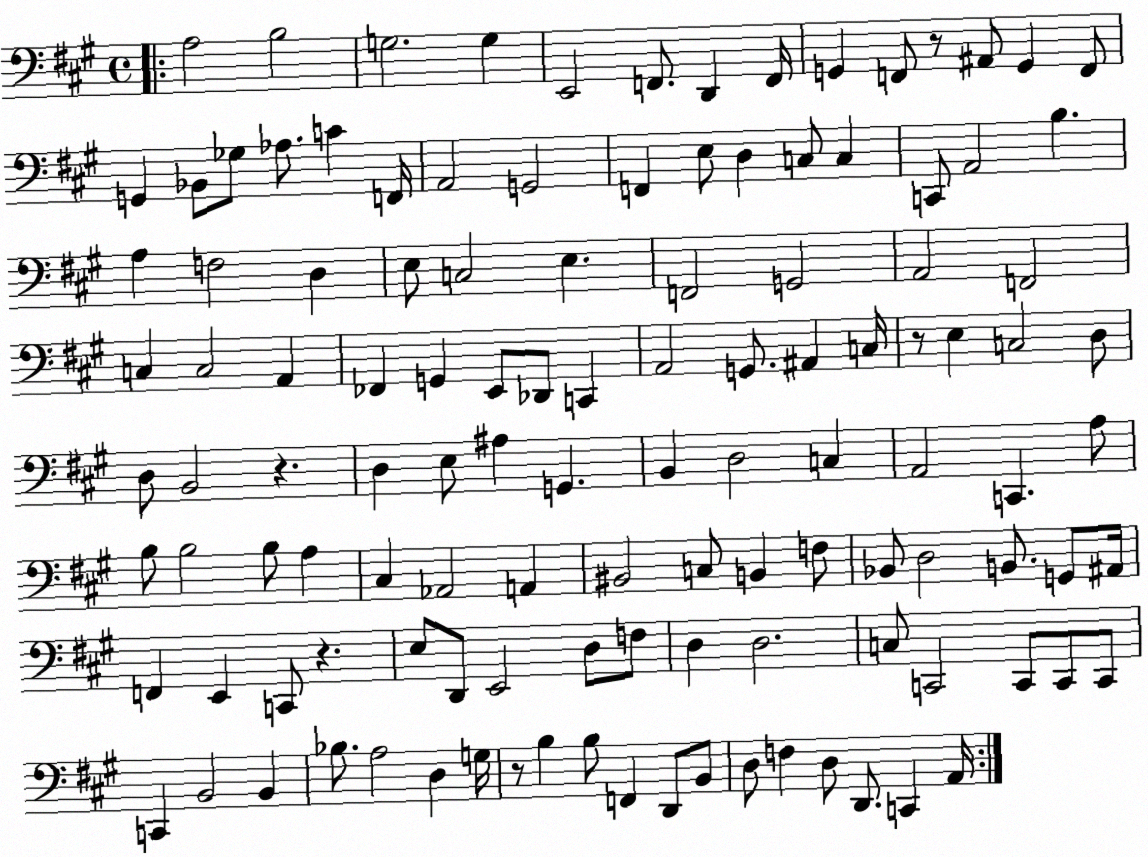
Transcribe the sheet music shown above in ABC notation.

X:1
T:
M:C
L:1/8
K:A clef=bass
|: A,4 B,4 | =G,6 =G,2 | E,,4 =F,,3/2 D,,2 =F,,/2 | =G,,2 =F,, z ^A,, =G,,2 =F,, |
=G,,2 _B,, _G, _A,3/2 =C2 =F,,/2 | A,,4 =G,,4 | =F,,2 E, D,2 =C, =C,2 | =C,, A,,4 B,3 |
A,2 =F,4 D,2 | E, =C,4 E,3 | =F,,4 =G,,4 | A,,4 =F,,4 |
=C,2 =C,4 A,,2 | _F,,2 =G,,2 E,, _D,, =C,,2 | A,,4 =G,,3/2 ^A,,2 =C,/2 | z E,2 =C,4 D, |
D, B,,4 z3 | D,2 E, ^A,2 =G,,3 | B,,2 D,4 =C,2 | A,,4 =C,,3 A, |
B, B,4 B, A,2 | C,2 _A,,4 =A,,2 | ^B,,4 =C, =B,,2 =F, | _B,, D,4 =B,,3/2 =G,, ^A,,/2 |
=F,,2 E,,2 =C,, z3 | E, D,, E,,4 D, =F, | D,2 D,6 | =C, =C,,4 =C,, =C,, =C,, |
=C,,2 B,,4 B,,2 | _B,3/2 A,4 D,2 =G,/2 | z B,2 B, =F,,2 D,, B,, | D, =F,2 D, D,,3/2 =C,,2 A,,/2 :|